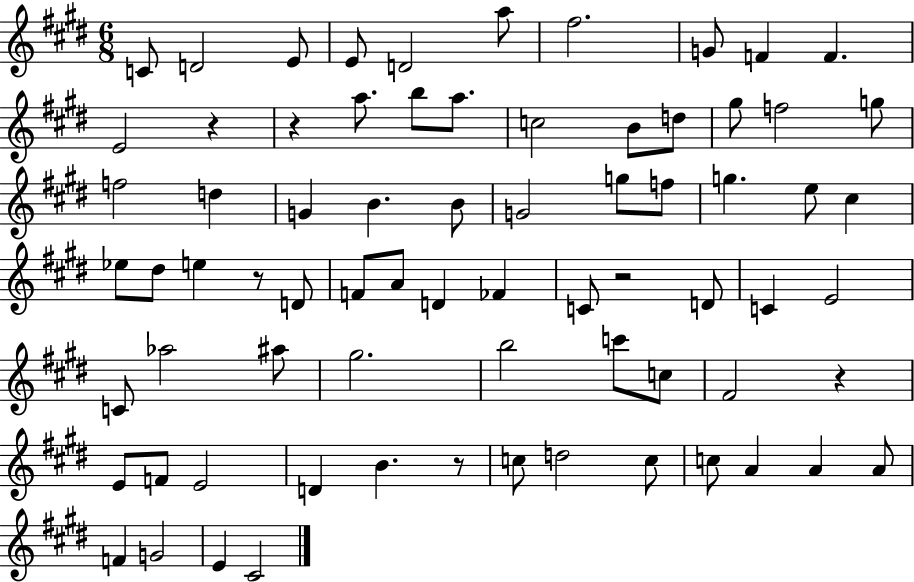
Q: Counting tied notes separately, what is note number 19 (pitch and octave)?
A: F5